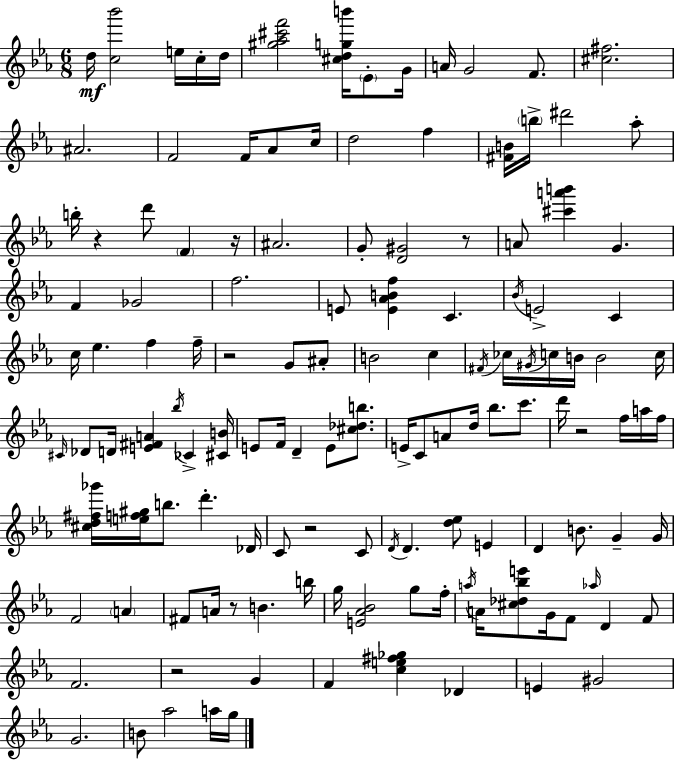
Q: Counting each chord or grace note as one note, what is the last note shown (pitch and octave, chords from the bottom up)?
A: G5